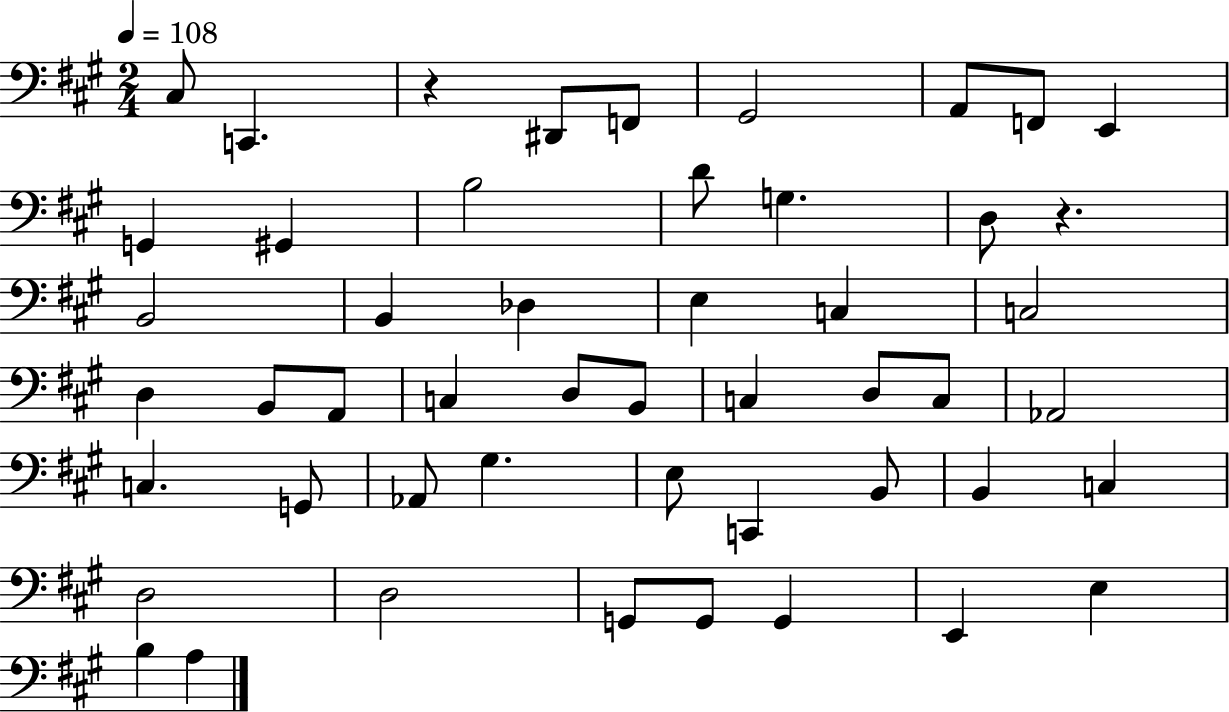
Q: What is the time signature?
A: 2/4